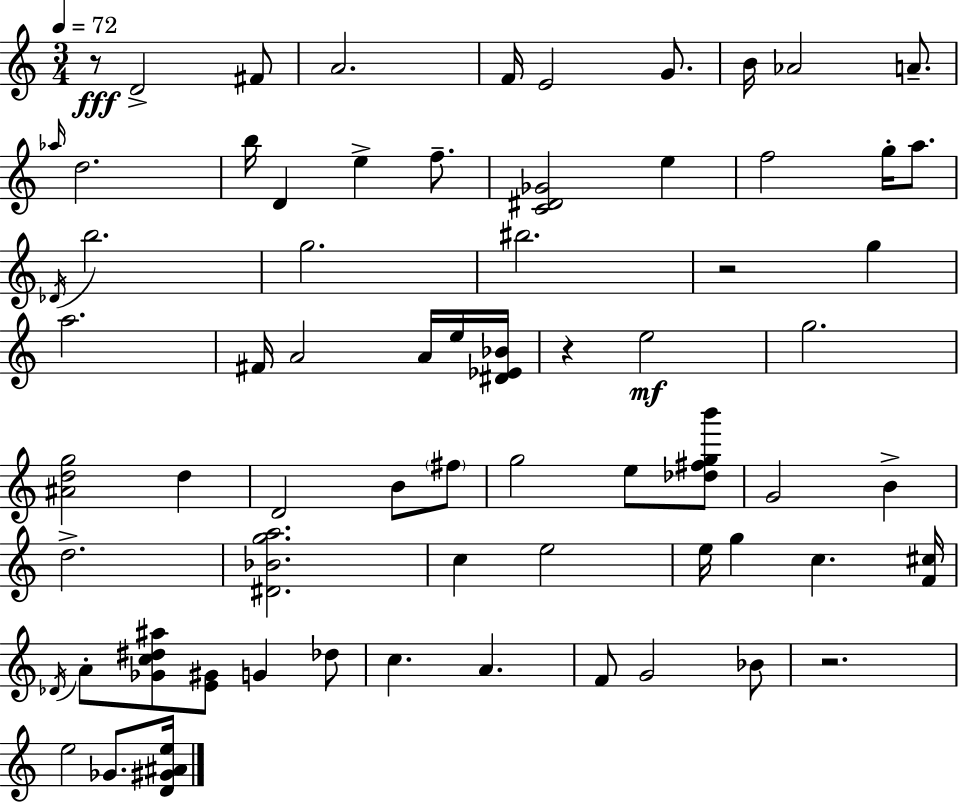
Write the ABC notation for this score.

X:1
T:
M:3/4
L:1/8
Q:1/4=72
K:C
!fff!z !accent!D4 ^F | A6 | F/2 E4 G3/2 | B/2 _A4 !tenuto!=A3/2 |
{_a/2} d6 | b/2 D2 !accent!e2 !tenuto!f3/2 | [C^D_G]4 e2 | f4 .g/2 a3/2 |
{/_D/2} b6 | g6 | ^b6 | z4 g2 |
a6 | ^F/2 A4 A/2 e/2 [^D_E_B]/2 | z2 !mf!e4 | g6 |
[^Adg]4 d2 | D4 B ^f | g4 e [_d^fgb'] | G4 !accent!B2 |
!accent!d6 | [^D_Bga]6 | c2 e4 | e/2 g2 c3 [F^c]/2 |
{/_D/2} .A [_Gc^d^a] [E^G] =G2 _d | c3 A3 | F G4 _B | z6 |
e4 _G3/2 [D^G^Ae]/2 |]